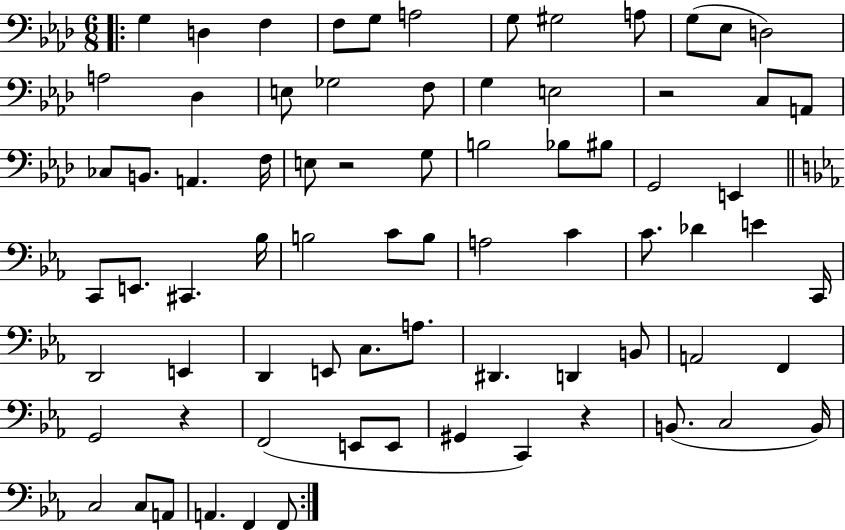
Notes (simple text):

G3/q D3/q F3/q F3/e G3/e A3/h G3/e G#3/h A3/e G3/e Eb3/e D3/h A3/h Db3/q E3/e Gb3/h F3/e G3/q E3/h R/h C3/e A2/e Cb3/e B2/e. A2/q. F3/s E3/e R/h G3/e B3/h Bb3/e B#3/e G2/h E2/q C2/e E2/e. C#2/q. Bb3/s B3/h C4/e B3/e A3/h C4/q C4/e. Db4/q E4/q C2/s D2/h E2/q D2/q E2/e C3/e. A3/e. D#2/q. D2/q B2/e A2/h F2/q G2/h R/q F2/h E2/e E2/e G#2/q C2/q R/q B2/e. C3/h B2/s C3/h C3/e A2/e A2/q. F2/q F2/e